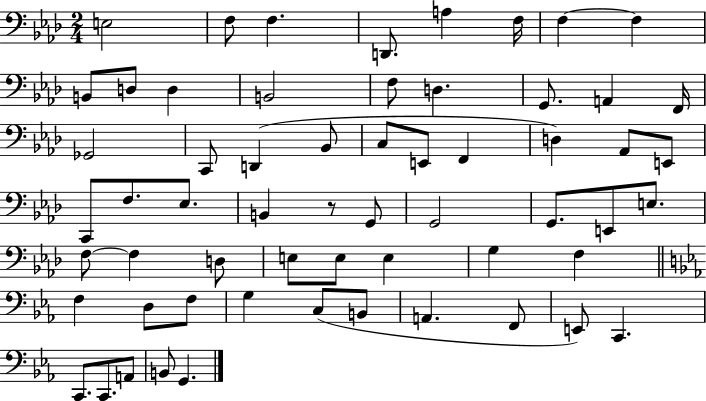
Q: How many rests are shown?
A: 1